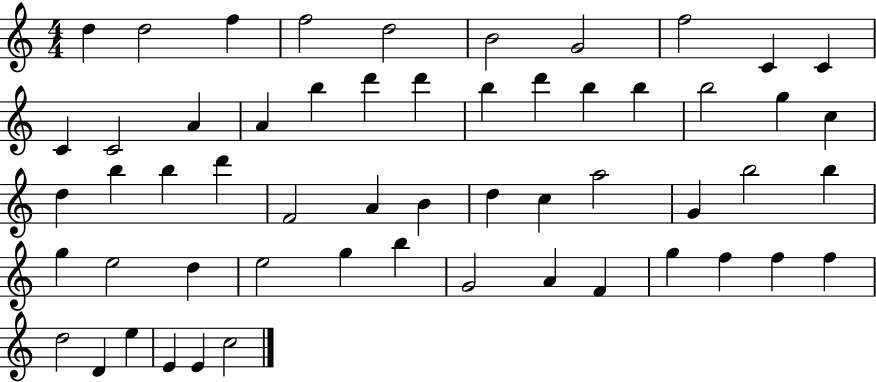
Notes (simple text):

D5/q D5/h F5/q F5/h D5/h B4/h G4/h F5/h C4/q C4/q C4/q C4/h A4/q A4/q B5/q D6/q D6/q B5/q D6/q B5/q B5/q B5/h G5/q C5/q D5/q B5/q B5/q D6/q F4/h A4/q B4/q D5/q C5/q A5/h G4/q B5/h B5/q G5/q E5/h D5/q E5/h G5/q B5/q G4/h A4/q F4/q G5/q F5/q F5/q F5/q D5/h D4/q E5/q E4/q E4/q C5/h